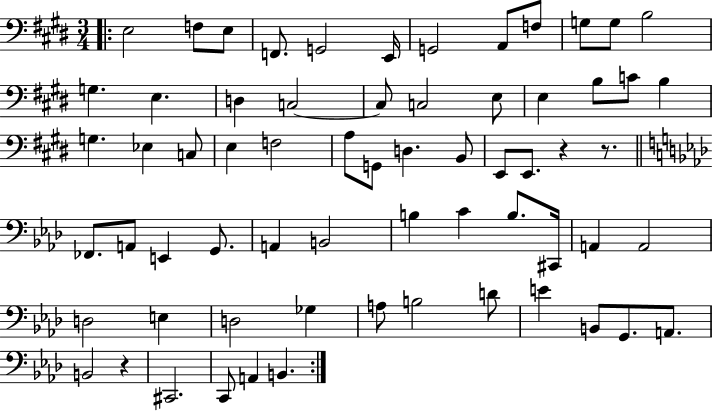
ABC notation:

X:1
T:
M:3/4
L:1/8
K:E clef=bass
|: E,4 =F, E, | =F,,3/2 =G,,4 E,,/2 | =G,,4 A,, =F, | =G, =G, B,4 |
=G,3 E,3 | =D,2 =C,4- | =C, =C,4 E, | E,2 B, =C B,2 |
=G,3 _E,2 =C, | E,2 =F,4 | A, =G,, =D,3 B,, | E,, E,,3/2 z2 z3/2 ||
K:Ab clef=bass
_F,,3/2 =A,, =E,,2 G,,3/2 | =A,,2 =B,,4 | =B,2 C2 =B,3/2 ^C,,/2 | =A,,2 =A,,4 |
=D,4 =E,2 | =D,4 _G,2 | =A, =B,4 =D | =E2 =B,, G,,3/2 =A,,3/2 |
=B,,4 z2 | ^C,,6 | C,, =A,,2 =B,,3 :|